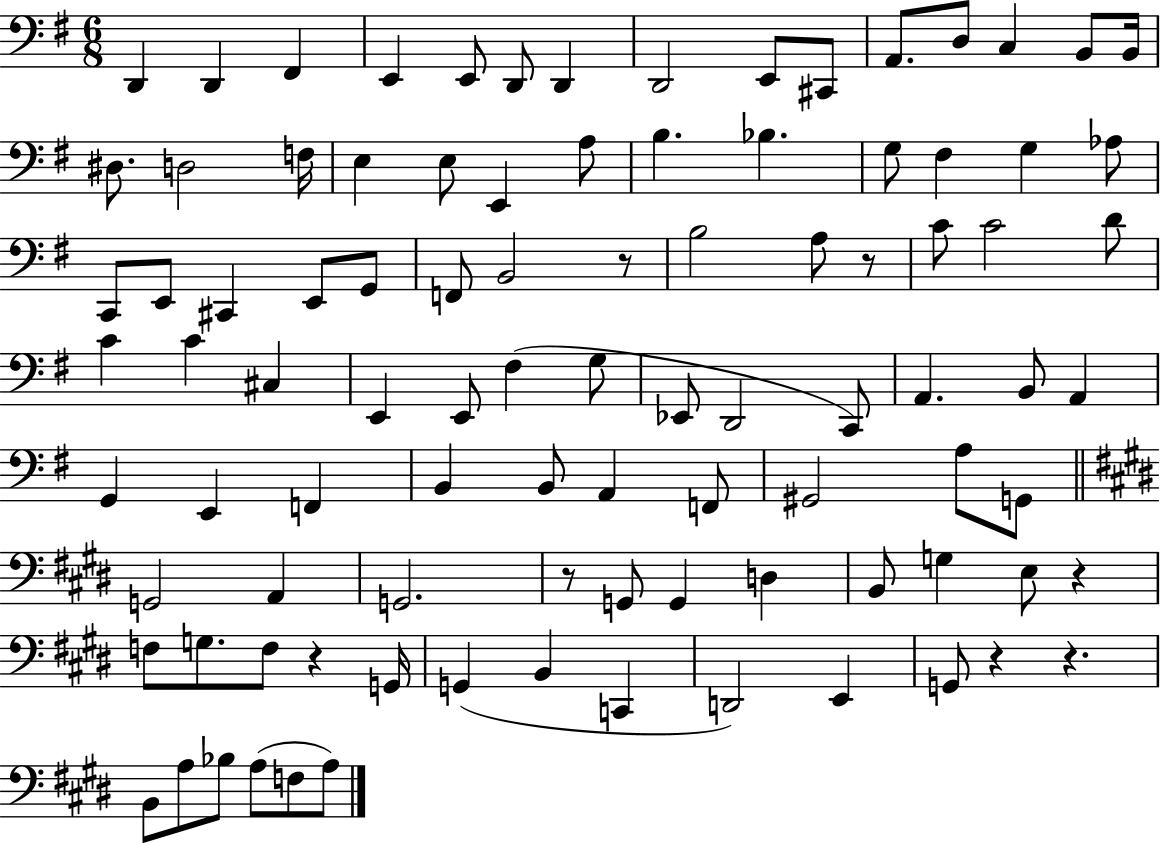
D2/q D2/q F#2/q E2/q E2/e D2/e D2/q D2/h E2/e C#2/e A2/e. D3/e C3/q B2/e B2/s D#3/e. D3/h F3/s E3/q E3/e E2/q A3/e B3/q. Bb3/q. G3/e F#3/q G3/q Ab3/e C2/e E2/e C#2/q E2/e G2/e F2/e B2/h R/e B3/h A3/e R/e C4/e C4/h D4/e C4/q C4/q C#3/q E2/q E2/e F#3/q G3/e Eb2/e D2/h C2/e A2/q. B2/e A2/q G2/q E2/q F2/q B2/q B2/e A2/q F2/e G#2/h A3/e G2/e G2/h A2/q G2/h. R/e G2/e G2/q D3/q B2/e G3/q E3/e R/q F3/e G3/e. F3/e R/q G2/s G2/q B2/q C2/q D2/h E2/q G2/e R/q R/q. B2/e A3/e Bb3/e A3/e F3/e A3/e